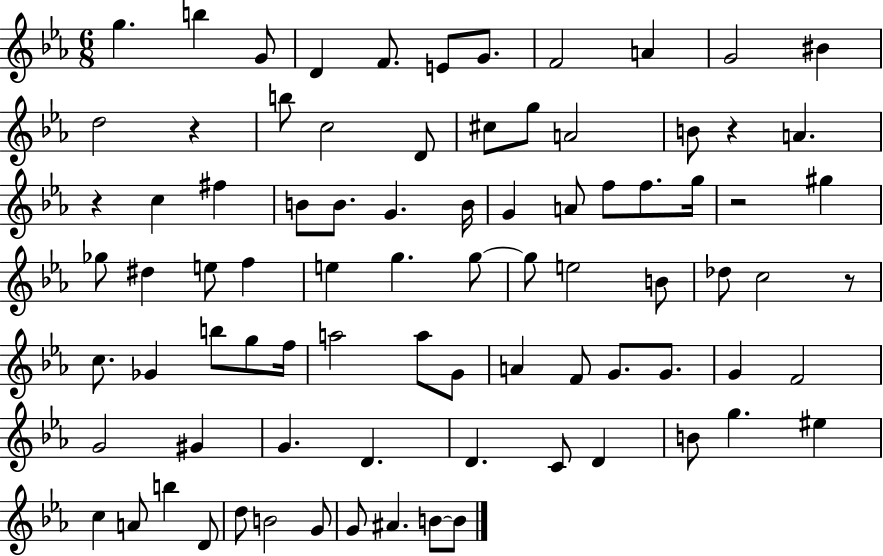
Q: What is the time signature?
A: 6/8